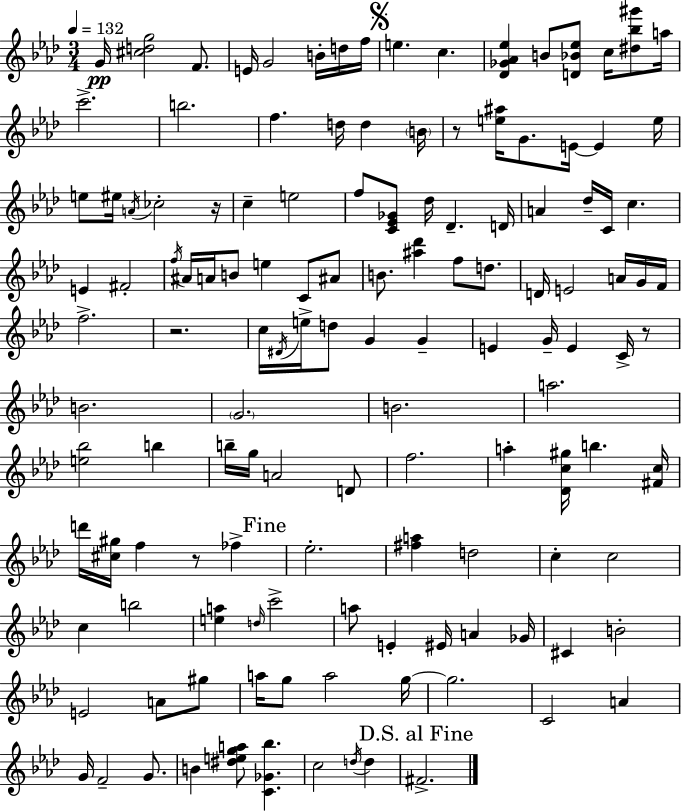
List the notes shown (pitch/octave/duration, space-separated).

G4/s [C#5,D5,G5]/h F4/e. E4/s G4/h B4/s D5/s F5/s E5/q. C5/q. [Db4,Gb4,Ab4,Eb5]/q B4/e [D4,Bb4,Eb5]/e C5/s [D#5,Bb5,G#6]/e A5/s C6/h. B5/h. F5/q. D5/s D5/q B4/s R/e [E5,A#5]/s G4/e. E4/s E4/q E5/s E5/e E#5/s {A4/s} Cb5/h R/s C5/q E5/h F5/e [C4,Eb4,Gb4]/e Db5/s Db4/q. D4/s A4/q Db5/s C4/s C5/q. E4/q F#4/h {F5/s} A#4/s A4/s B4/e E5/q C4/e A#4/e B4/e. [A#5,Db6]/q F5/e D5/e. D4/s E4/h A4/s G4/s F4/s F5/h. R/h. C5/s {D#4/s} E5/s D5/e G4/q G4/q E4/q G4/s E4/q C4/s R/e B4/h. G4/h. B4/h. A5/h. [E5,Bb5]/h B5/q B5/s G5/s A4/h D4/e F5/h. A5/q [Db4,C5,G#5]/s B5/q. [F#4,C5]/s D6/s [C#5,G#5]/s F5/q R/e Fb5/q Eb5/h. [F#5,A5]/q D5/h C5/q C5/h C5/q B5/h [E5,A5]/q {D5/s} C6/h A5/e E4/q E#4/s A4/q Gb4/s C#4/q B4/h E4/h A4/e G#5/e A5/s G5/e A5/h G5/s G5/h. C4/h A4/q G4/s F4/h G4/e. B4/q [D#5,E5,G5,A5]/e [C4,Gb4,Bb5]/q. C5/h {D5/s} D5/q F#4/h.